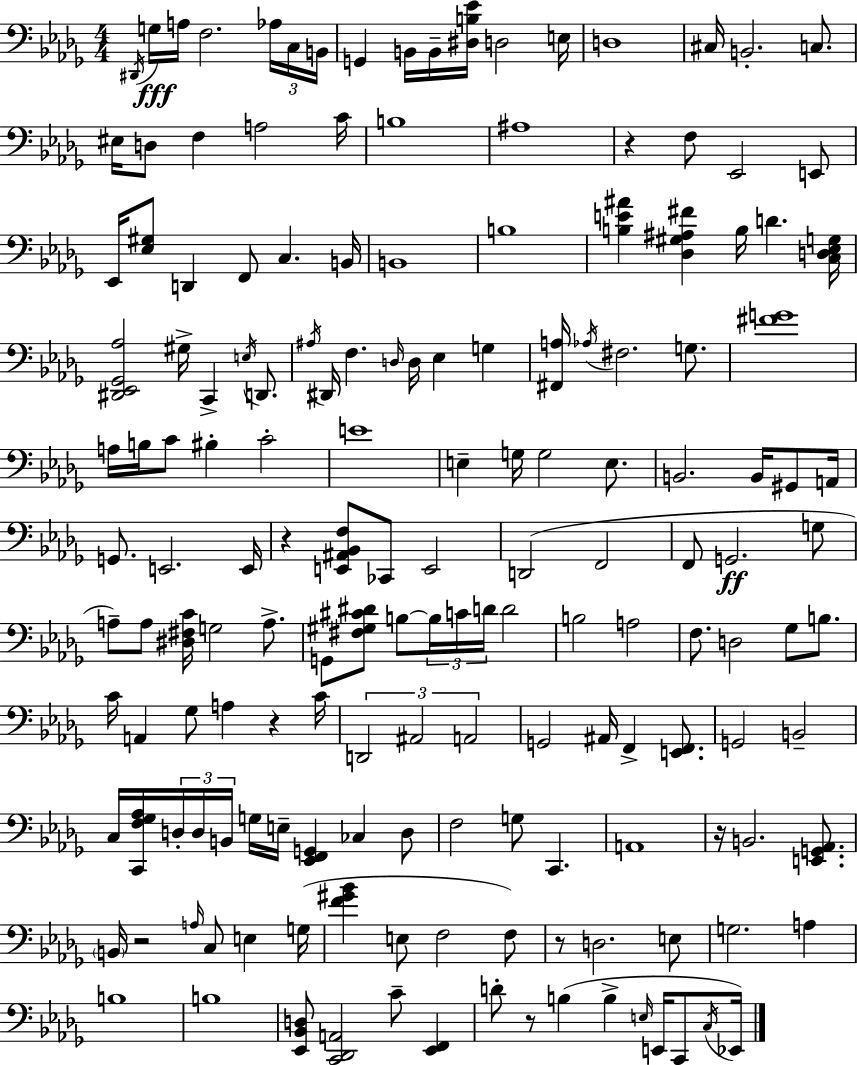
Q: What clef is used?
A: bass